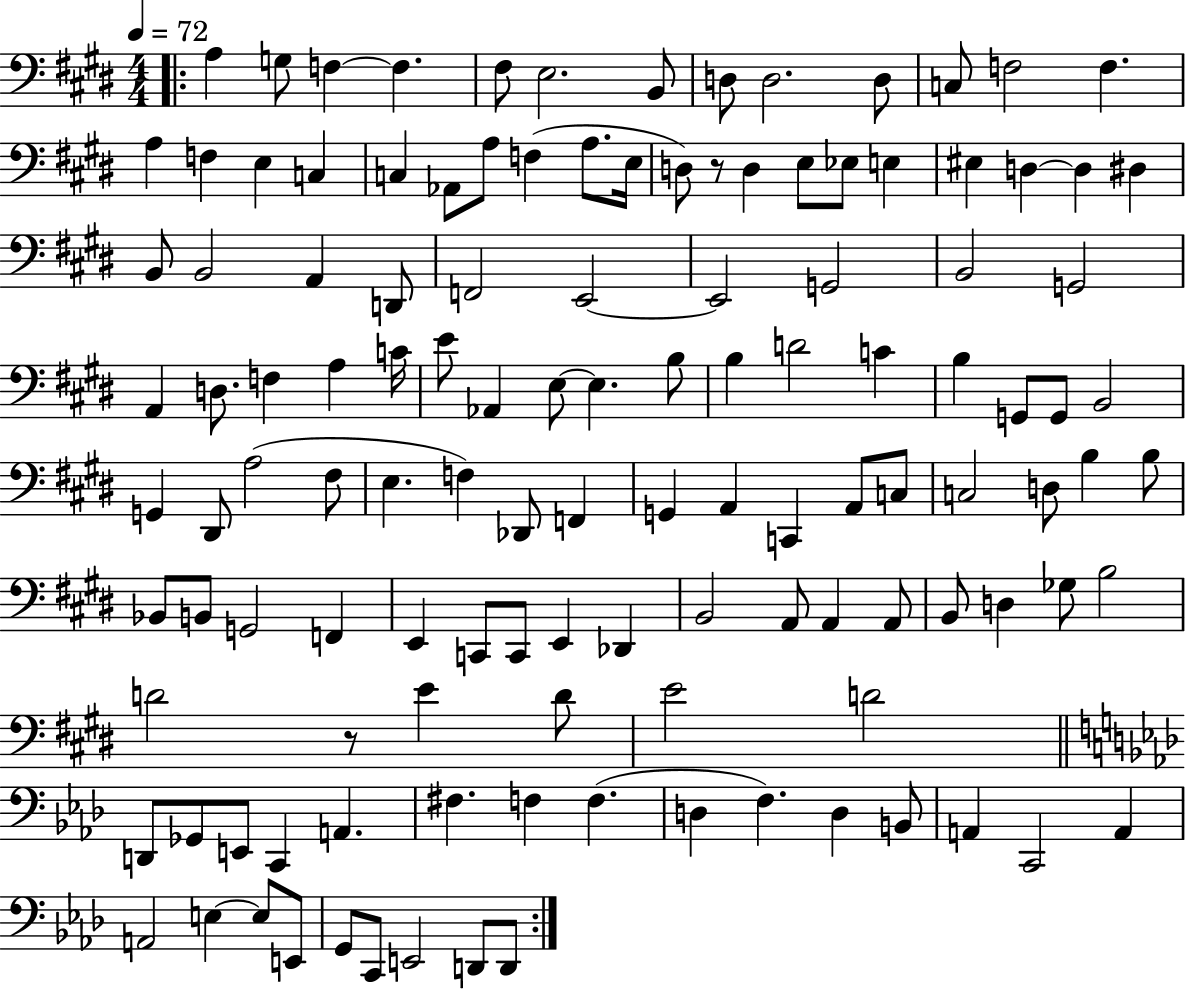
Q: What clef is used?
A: bass